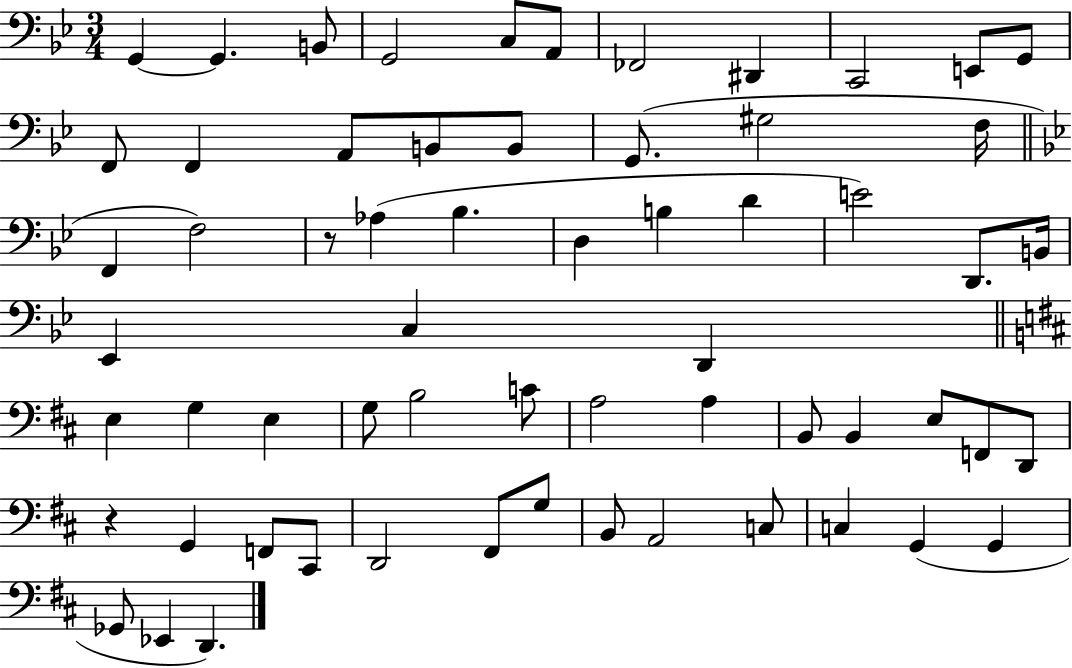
X:1
T:
M:3/4
L:1/8
K:Bb clef=bass
G,,2- G,,3 =B,, | G,,4 C, A,, | _F,,4 ^D,,2 | C,,4 =E,, G,, |
F,, F,,2 A,, =B,, =B,, | (G,,3/2 ^G,4 F,/2 ||
K:Gm clef=bass
F,,2 F,4) | z (_A,2 B,3 | D,2 =B,2 D2 | =E4) D,,3/2 =B,,/2 |
E,,2 C,2 D,,2 ||
K:Bm clef=bass
E,2 G,2 E,2 | G, B,4 =C | A,4 A,2 | B,, B,,2 E, =F,, D,, |
z2 G,,2 =F,, C,, | D,,4 F,, G, | B,, A,,4 =C, | =C,2 (G,,2 G,,2 |
_G,, _E,,2 D,,3) |]